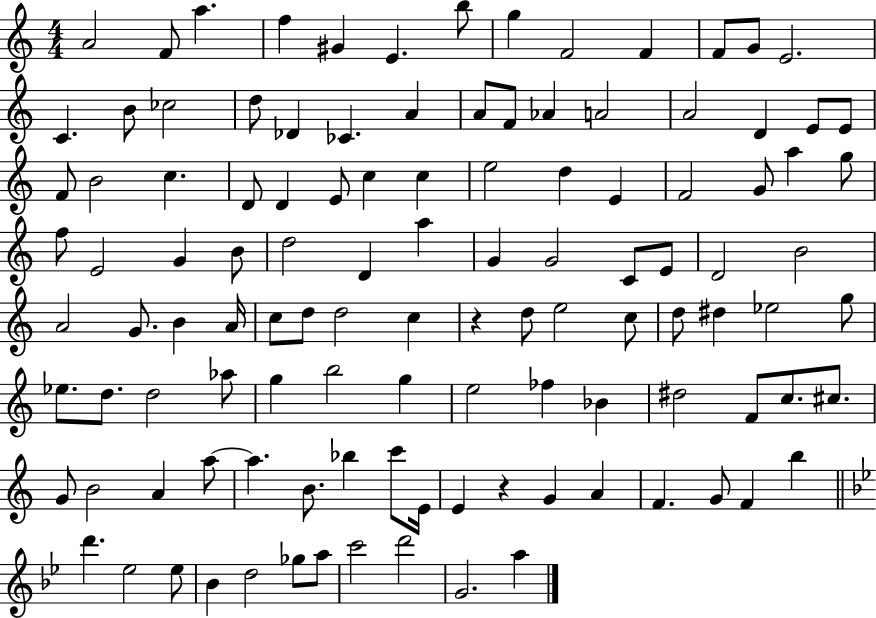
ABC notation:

X:1
T:
M:4/4
L:1/8
K:C
A4 F a3 | f2 ^G2 E3 b | g2 F4 F2 | F G E6 |
C3 B _c4 | d _D2 _C3 A2 | A F _A2 =A4 | A4 D2 E E |
F B4 c3 | D D2 E c2 c2 | e4 d2 E2 | F4 G a2 g |
f E4 G2 B | d4 D2 a2 | G2 G4 C E | D4 B4 |
A4 G3/2 B2 A/2 | c d d4 c2 | z2 d e4 c | d ^d2 _e4 g |
_e3/2 d3/2 d4 _a | g2 b4 g2 | e4 _f2 _B2 | ^d4 F c3/2 ^c3/2 |
G B4 A2 a- | a3 B3/2 _b2 c' E/2 | E2 z2 G2 A2 | F3 G F2 b2 ||
K:Gm
d'3 e4 e | B2 d4 _g a | c'4 d'4 | G6 a2 |]